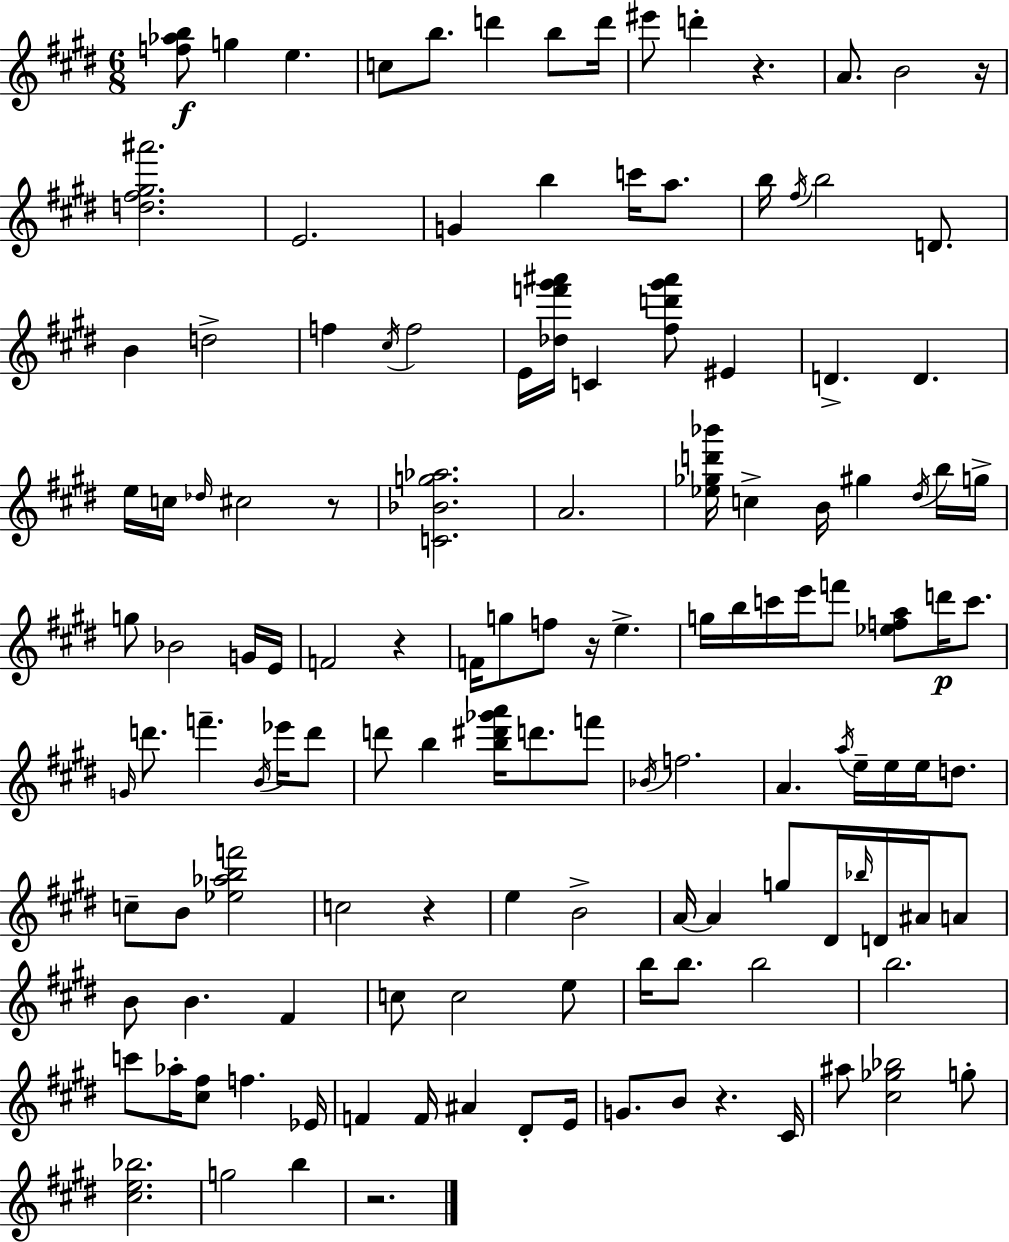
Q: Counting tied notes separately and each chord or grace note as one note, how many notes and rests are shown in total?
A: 134